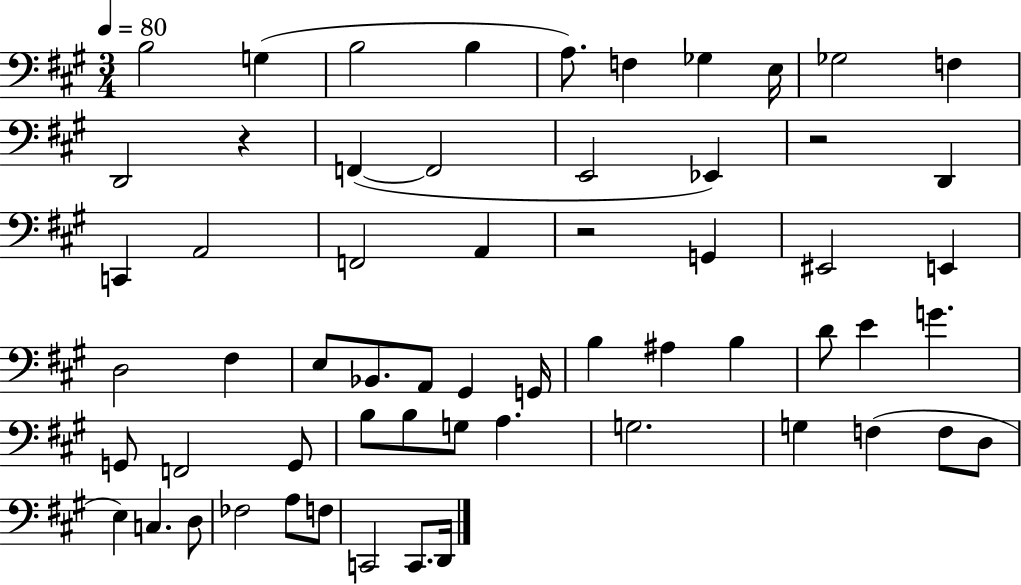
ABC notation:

X:1
T:
M:3/4
L:1/8
Q:1/4=80
K:A clef=bass
B,4 (=G,2 | B,4 B,2 | A,3/2) =F,2 _G,2 E,/2 | _G,4 =F,2 |
D,,4 z2 | (=F,,2- =F,,4 | E,,4 _E,,2) | z4 D,,2 |
=C,,2 A,,4 | =F,,4 A,,2 | z4 =G,,2 | ^E,,4 =E,,2 |
D,4 F,2 | E, _B,,3/2 A,, G,,2 =G,,/2 | B,2 ^A,2 B,2 | D E2 =G3 |
=G,, =F,,4 =G,, | B, B, =G, A,3 | =G,6 | =G,2 (=F,2 =F, D, |
E,2) =C,3 D, | _F,4 A, =F, | =C,,4 =C,,3/2 D,,/2 |]